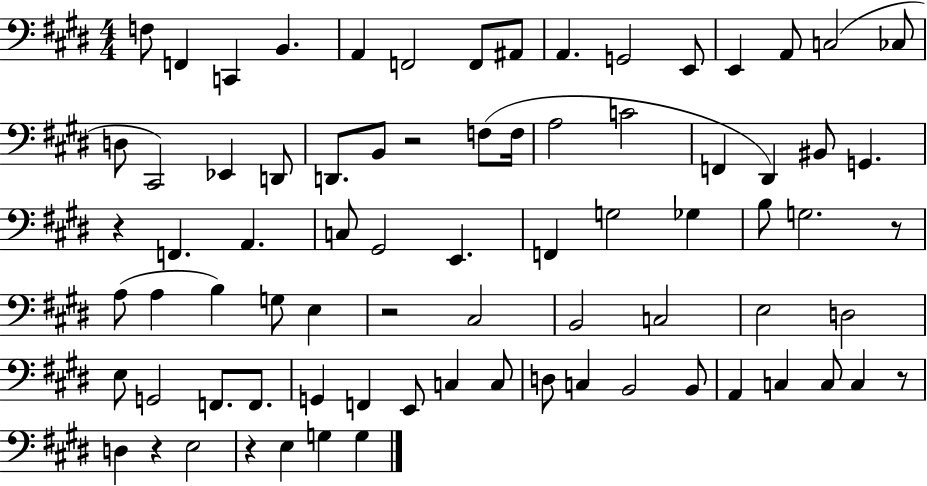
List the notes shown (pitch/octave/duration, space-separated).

F3/e F2/q C2/q B2/q. A2/q F2/h F2/e A#2/e A2/q. G2/h E2/e E2/q A2/e C3/h Cb3/e D3/e C#2/h Eb2/q D2/e D2/e. B2/e R/h F3/e F3/s A3/h C4/h F2/q D#2/q B#2/e G2/q. R/q F2/q. A2/q. C3/e G#2/h E2/q. F2/q G3/h Gb3/q B3/e G3/h. R/e A3/e A3/q B3/q G3/e E3/q R/h C#3/h B2/h C3/h E3/h D3/h E3/e G2/h F2/e. F2/e. G2/q F2/q E2/e C3/q C3/e D3/e C3/q B2/h B2/e A2/q C3/q C3/e C3/q R/e D3/q R/q E3/h R/q E3/q G3/q G3/q